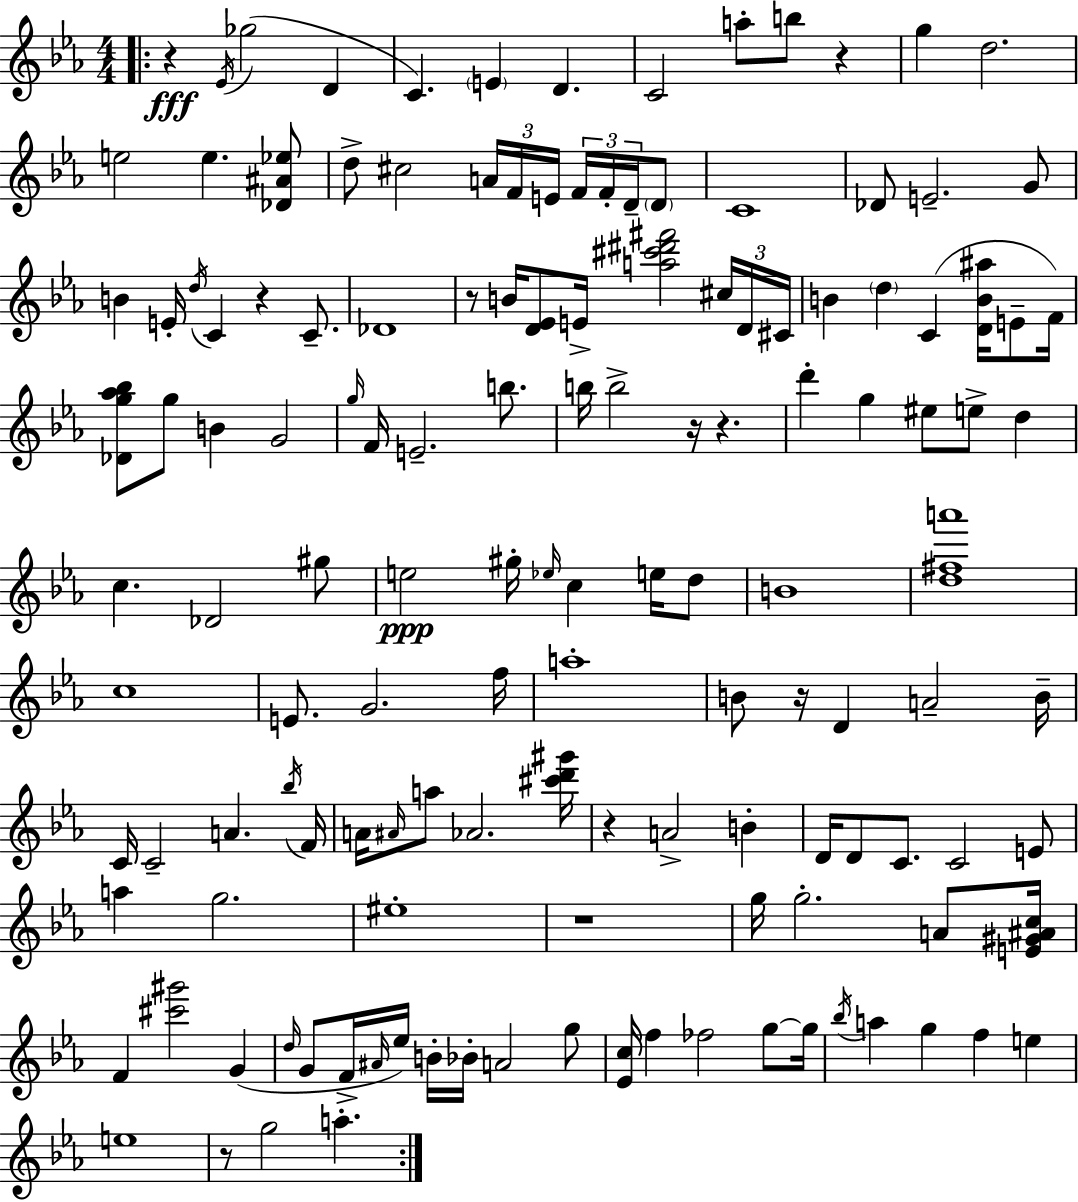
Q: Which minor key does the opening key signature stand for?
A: C minor